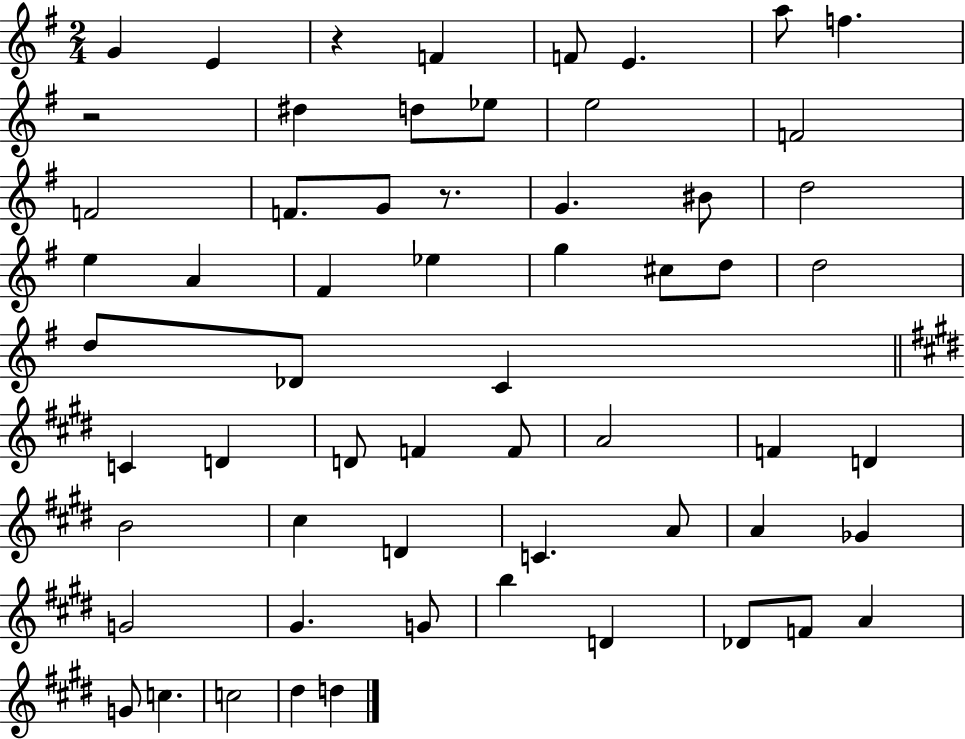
{
  \clef treble
  \numericTimeSignature
  \time 2/4
  \key g \major
  g'4 e'4 | r4 f'4 | f'8 e'4. | a''8 f''4. | \break r2 | dis''4 d''8 ees''8 | e''2 | f'2 | \break f'2 | f'8. g'8 r8. | g'4. bis'8 | d''2 | \break e''4 a'4 | fis'4 ees''4 | g''4 cis''8 d''8 | d''2 | \break d''8 des'8 c'4 | \bar "||" \break \key e \major c'4 d'4 | d'8 f'4 f'8 | a'2 | f'4 d'4 | \break b'2 | cis''4 d'4 | c'4. a'8 | a'4 ges'4 | \break g'2 | gis'4. g'8 | b''4 d'4 | des'8 f'8 a'4 | \break g'8 c''4. | c''2 | dis''4 d''4 | \bar "|."
}